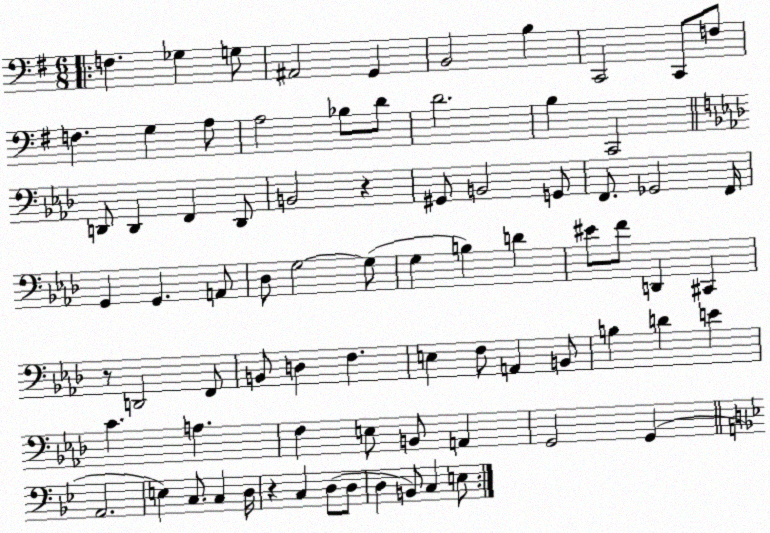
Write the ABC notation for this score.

X:1
T:
M:6/8
L:1/8
K:G clef=bass
|: =F,3 _G,2 =G, | ^A,,4 G,,2 | B,,4 B,2 | C,,4 C,, =F, |
=F,3 G,2 A, | A,4 _B, D | D6 | B,2 C,,4 ||
K:Fm clef=bass
=D,, =D,,2 F,,2 =D,, | =B,,4 z2 | ^G,, =B,,4 =G,, | F,,3/2 _G,,4 F,,/2 |
G,,2 G,,3 =A,, | D, G,4- (G, | G,2 =B,2) =D2 | ^E F =D,,2 ^C,,2 |
z =D,,4 F,, | =B,, =D,2 F,3 | =E,2 F, =A,,2 =B,, | =B,2 =D2 =E2 |
C3 =A,3 | F,2 =E, =B,, =A,,2 | G,,4 (G,,2 ||
K:Bb clef=bass
A,,6 | =E,2) C,3/2 C,2 D,/2 | z2 C,2 (D, D, | D,2 =B,,) C,2 =E, :|